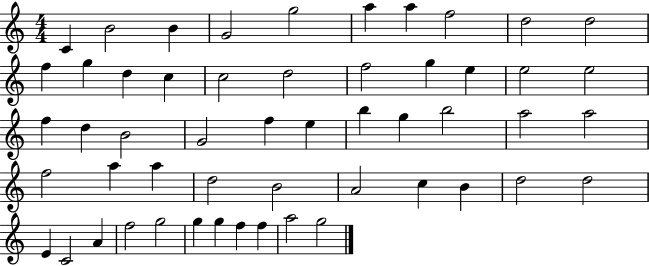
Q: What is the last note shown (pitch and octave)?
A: G5